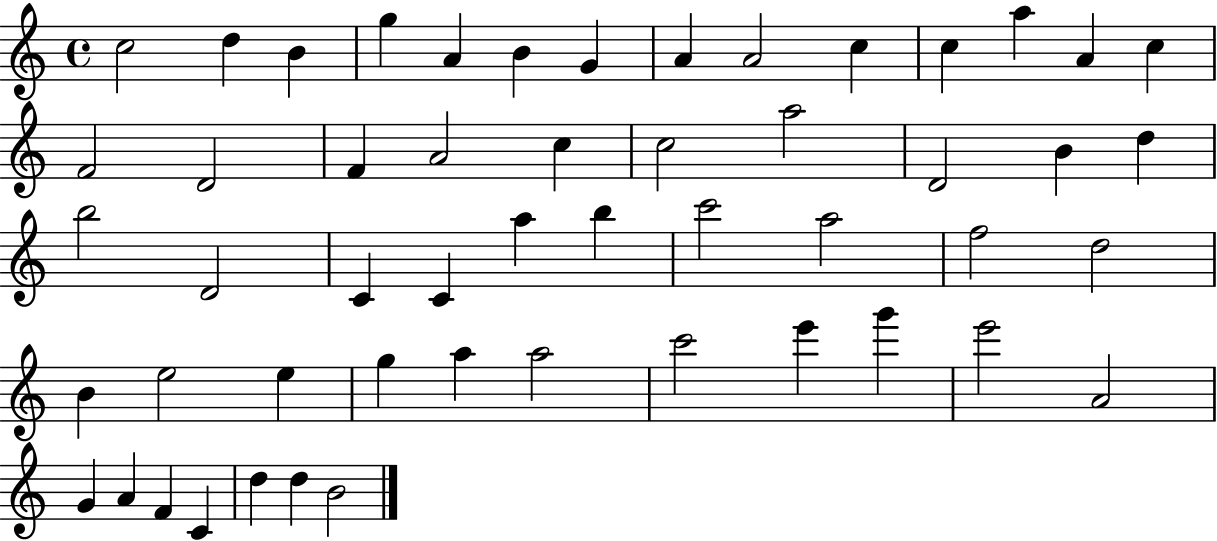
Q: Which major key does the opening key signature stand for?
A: C major